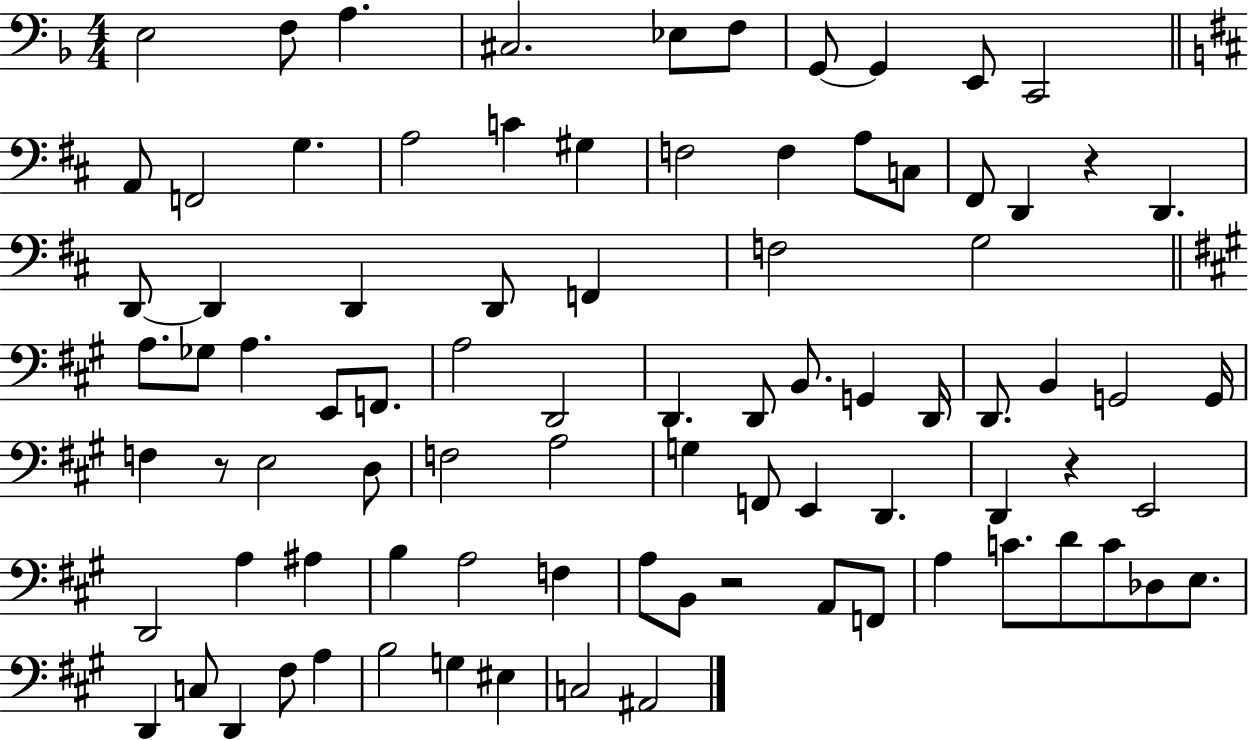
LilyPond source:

{
  \clef bass
  \numericTimeSignature
  \time 4/4
  \key f \major
  e2 f8 a4. | cis2. ees8 f8 | g,8~ g,4 e,8 c,2 | \bar "||" \break \key d \major a,8 f,2 g4. | a2 c'4 gis4 | f2 f4 a8 c8 | fis,8 d,4 r4 d,4. | \break d,8~ d,4 d,4 d,8 f,4 | f2 g2 | \bar "||" \break \key a \major a8. ges8 a4. e,8 f,8. | a2 d,2 | d,4. d,8 b,8. g,4 d,16 | d,8. b,4 g,2 g,16 | \break f4 r8 e2 d8 | f2 a2 | g4 f,8 e,4 d,4. | d,4 r4 e,2 | \break d,2 a4 ais4 | b4 a2 f4 | a8 b,8 r2 a,8 f,8 | a4 c'8. d'8 c'8 des8 e8. | \break d,4 c8 d,4 fis8 a4 | b2 g4 eis4 | c2 ais,2 | \bar "|."
}